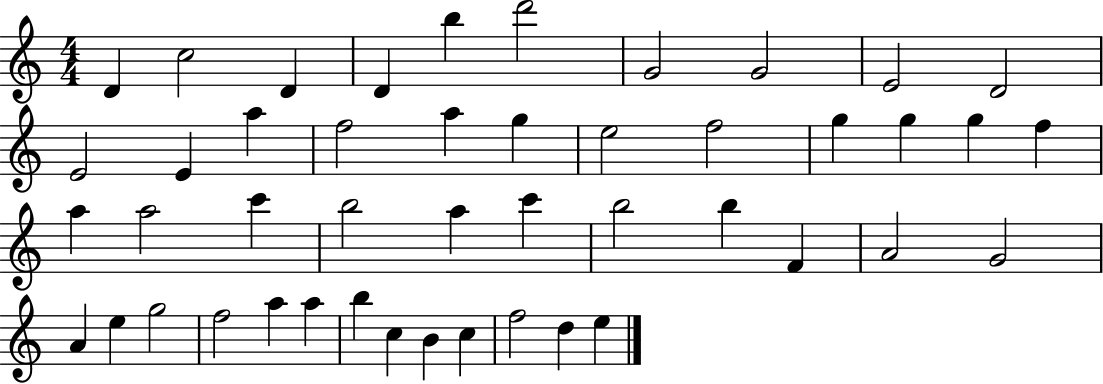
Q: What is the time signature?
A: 4/4